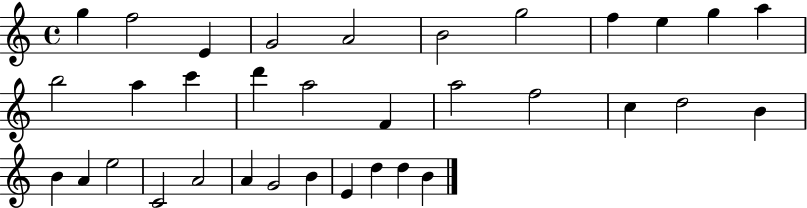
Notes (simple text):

G5/q F5/h E4/q G4/h A4/h B4/h G5/h F5/q E5/q G5/q A5/q B5/h A5/q C6/q D6/q A5/h F4/q A5/h F5/h C5/q D5/h B4/q B4/q A4/q E5/h C4/h A4/h A4/q G4/h B4/q E4/q D5/q D5/q B4/q